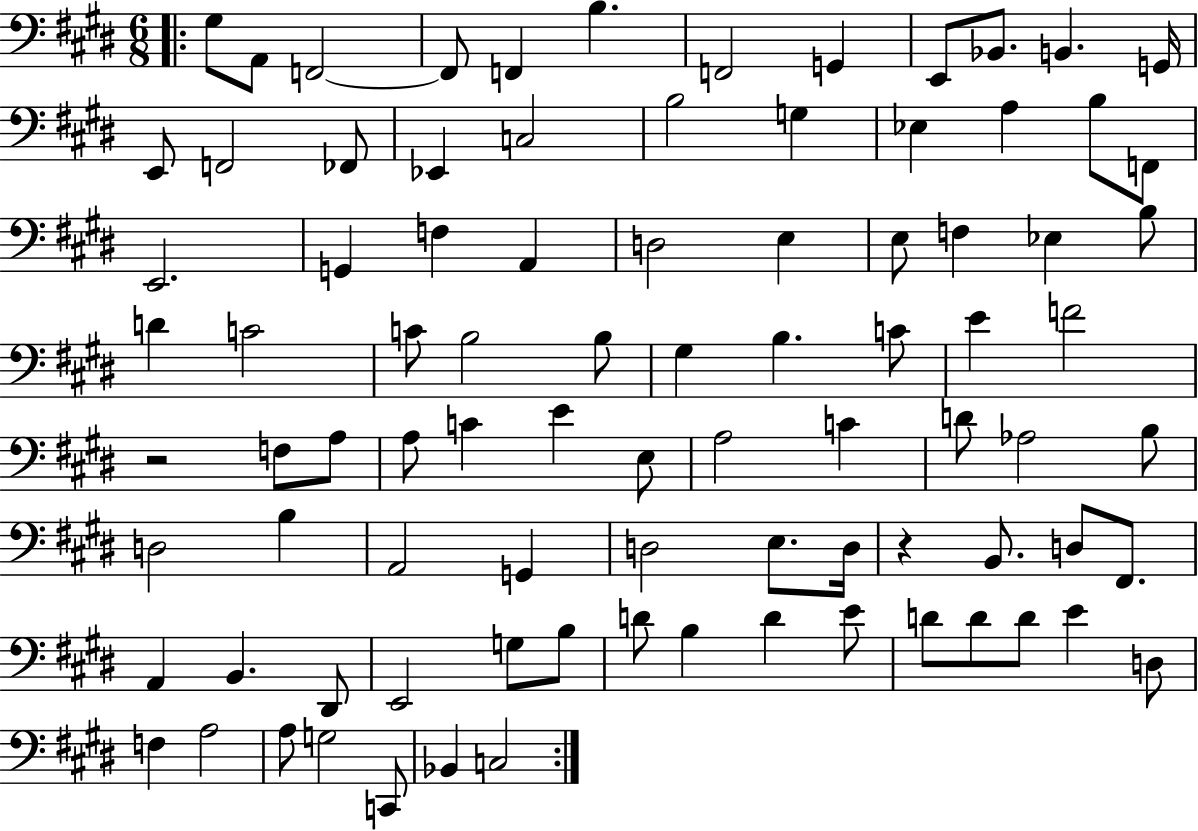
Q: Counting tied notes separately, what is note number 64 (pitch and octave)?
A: F#2